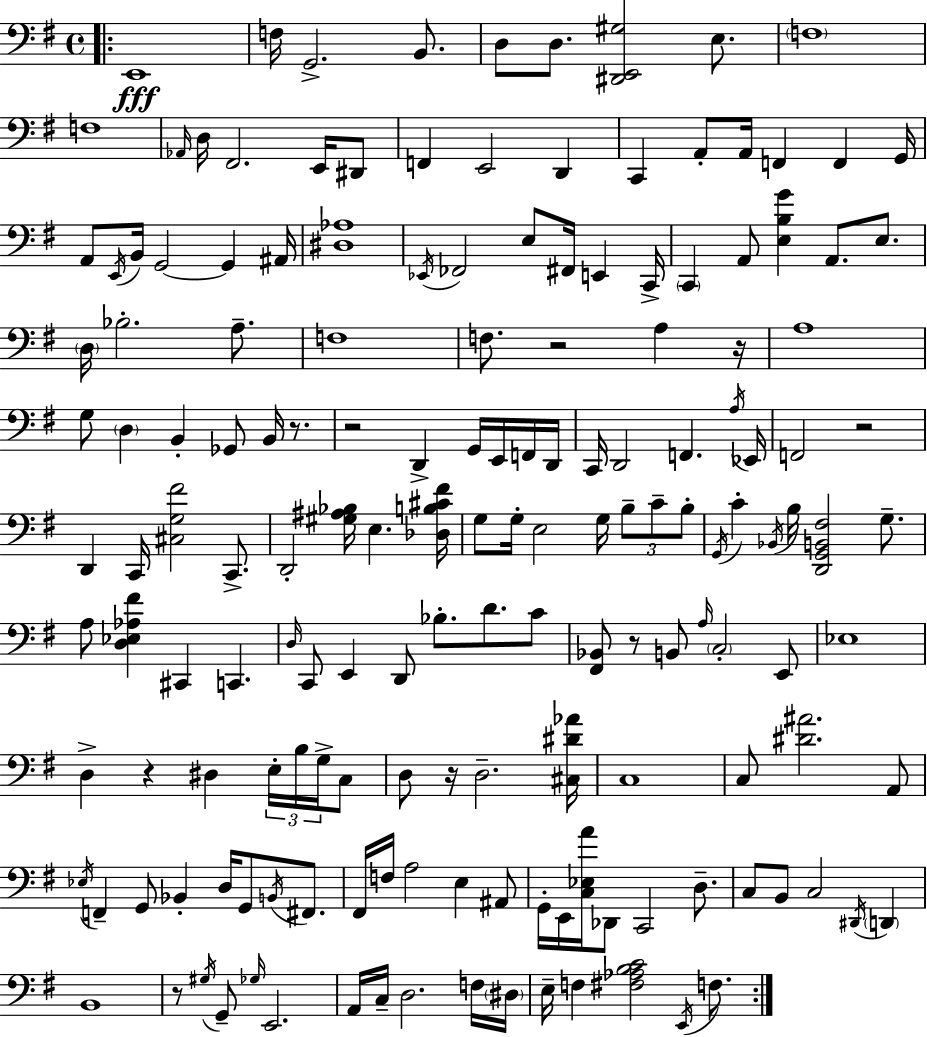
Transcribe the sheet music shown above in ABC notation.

X:1
T:
M:C
L:1/8
K:G clef=bass
|: !fff!E,,8 | =F,/2 !accent!G,,6 B,,3/2 | D, D,3/2 [^D,,E,,^G,]4 E,3/2 | =F,8 |
=F,8 | {_A,,/2} D,/2 F,,6 E,,/2 ^D,, | =F,,2 E,,4 D,,2 | C,,2 .A,, A,,/2 =F,,2 =F,,2 G,,/2 |
A,, {/E,,/2} B,,/2 G,,4- G,,2 ^A,,/2 | [^D,_A,]8 | {/_E,,/2} _F,,4 =E, ^F,,/2 =E,,2 !accent!C,,/2 | C,,2 A,, [E,B,G]2 A,,3/2 E,3/2 |
D,/2 ._B,6 !tenuto!A,3/2 | =F,8 | =F,3/2 z4 A,2 z/2 | A,8 |
G, D,2 .B,,2 _G,, B,,/2 z3/2 | z4 !accent!D,,2 G,,/2 E,,/2 =F,,/2 D,,/2 | C,,/2 D,,4 =F,,3 {/A,/2} _E,,/2 | =F,,4 z4 |
D,,2 C,,/2 [^C,G,F]4 !accent!=C,,3/2 | .D,,4 [^G,^A,_B,]/2 E,3 [_D,=B,^CF]/2 | G, .G,/2 E,4 G,/2 (3!tenuto!B, !tenuto!C .B, | {/G,,/2} .C2 {/_B,,/2} =B,/2 [D,,G,,=B,,F,]4 !tenuto!G,3/2 |
A, [D,_E,_A,F]2 ^C,,2 =C,,3 | {D,/2} C,, E,,2 D,, ._B,3/2 D3/2 C | [F,,_B,,] z =B,, {A,/2} .C,4 E,, | _E,8 |
!accent!D,2 z2 ^D,2 (3.E,/2 B,/2 !accent!G,/2 C, | D, z/2 !tenuto!D,6 [^C,^D_A]/2 | C,8 | C, [^D^A]6 =A,, |
{/_E,/2} !tenuto!=F,,2 G,, ._B,,2 D,/2 G,, {/=B,,/2} ^F,,3/2 | F,,/2 =F,/2 A,4 E,2 ^A,, | .G,,/2 E,,/2 [C,_E,A]/2 _D,, C,,4 !tenuto!=D,3/2 | C, B,, C,4 {/^D,,/2} =D,,2 |
B,,8 | z {/^G,/2} !tenuto!=G,, {_G,/2} E,,6 | A,,/2 !tenuto!C,/2 D,6 =F,/2 ^D,/2 | !tenuto!E,/2 =F,2 [^F,_A,B,C]4 {/E,,/2} =F,3/2 :|